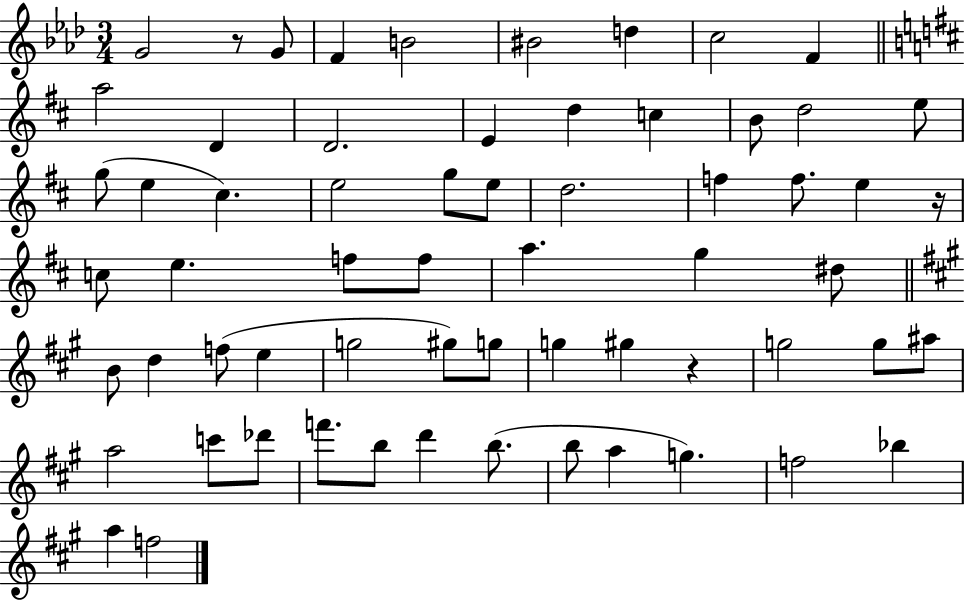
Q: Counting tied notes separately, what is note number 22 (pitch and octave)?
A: G5